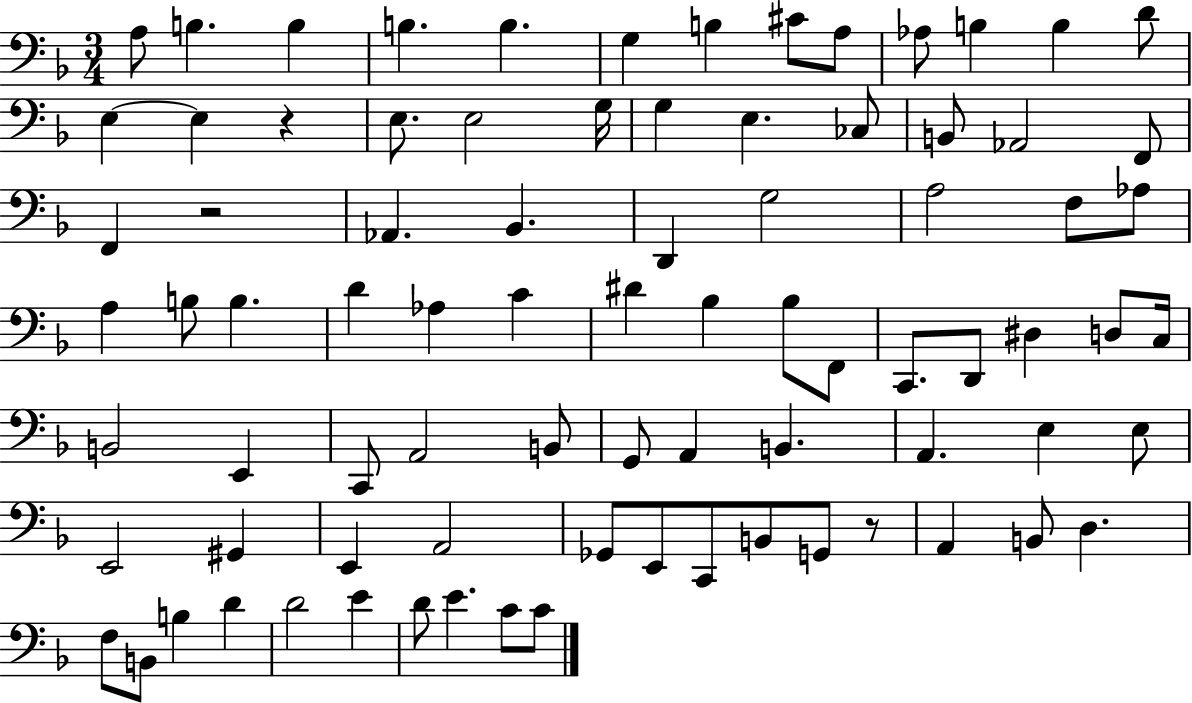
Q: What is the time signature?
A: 3/4